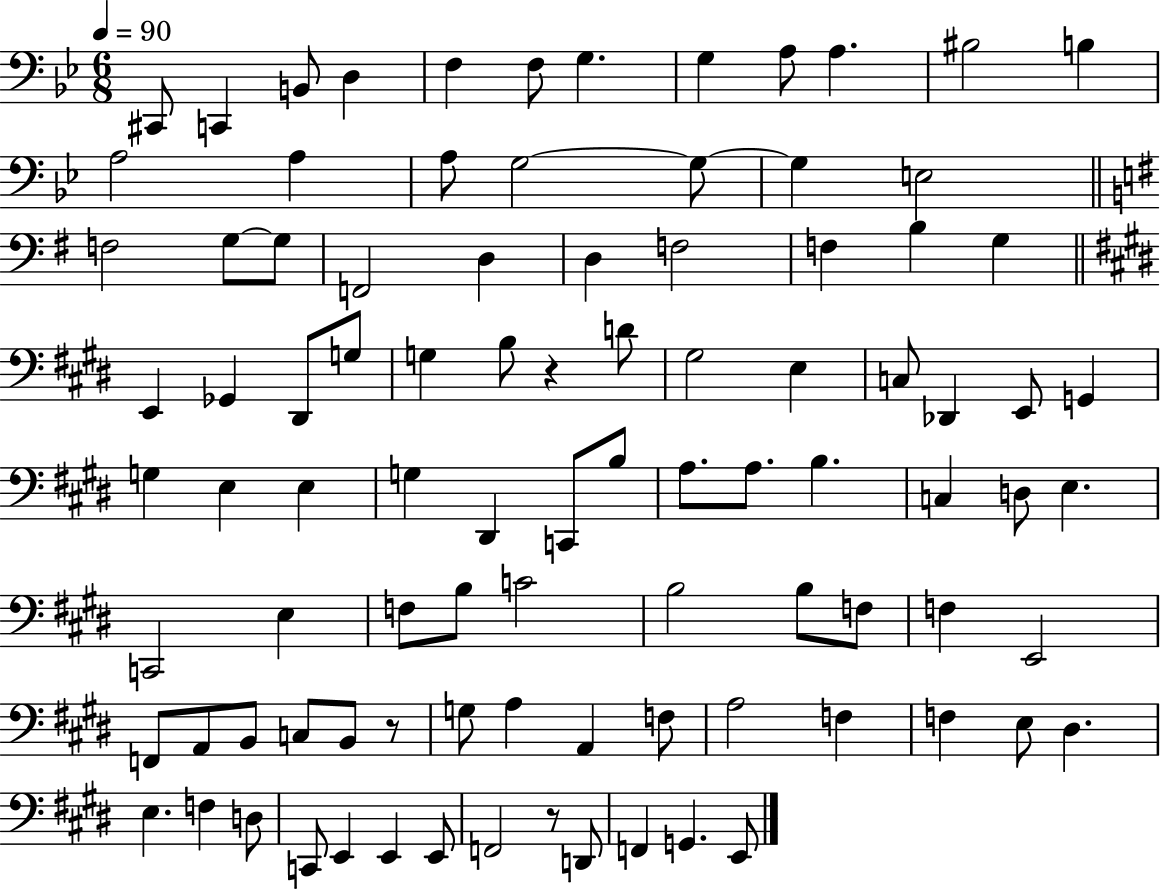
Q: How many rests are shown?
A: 3